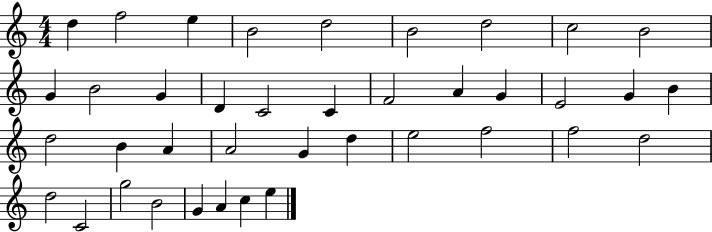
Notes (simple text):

D5/q F5/h E5/q B4/h D5/h B4/h D5/h C5/h B4/h G4/q B4/h G4/q D4/q C4/h C4/q F4/h A4/q G4/q E4/h G4/q B4/q D5/h B4/q A4/q A4/h G4/q D5/q E5/h F5/h F5/h D5/h D5/h C4/h G5/h B4/h G4/q A4/q C5/q E5/q